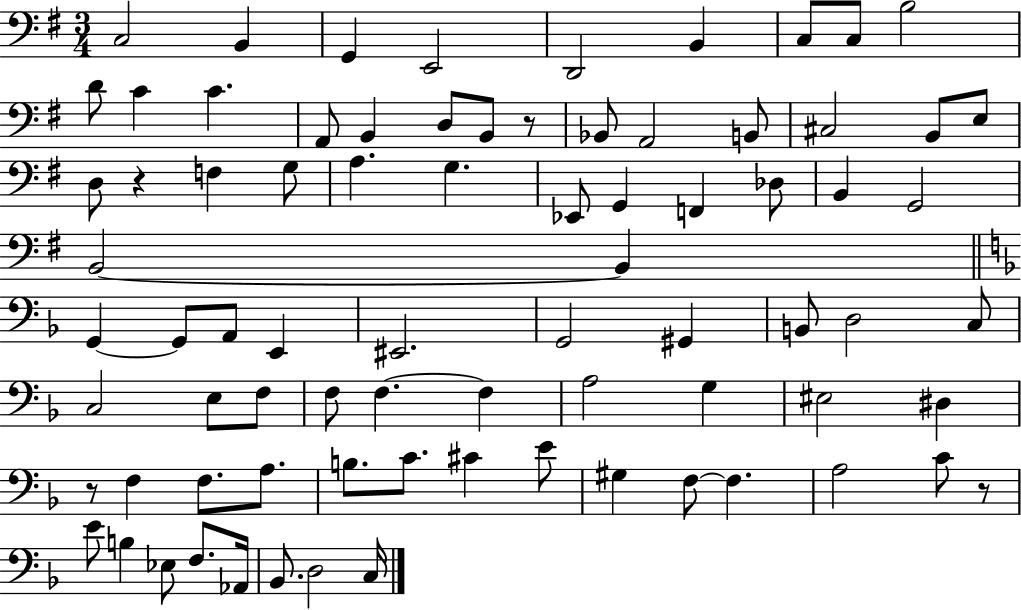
{
  \clef bass
  \numericTimeSignature
  \time 3/4
  \key g \major
  c2 b,4 | g,4 e,2 | d,2 b,4 | c8 c8 b2 | \break d'8 c'4 c'4. | a,8 b,4 d8 b,8 r8 | bes,8 a,2 b,8 | cis2 b,8 e8 | \break d8 r4 f4 g8 | a4. g4. | ees,8 g,4 f,4 des8 | b,4 g,2 | \break b,2~ b,4 | \bar "||" \break \key f \major g,4~ g,8 a,8 e,4 | eis,2. | g,2 gis,4 | b,8 d2 c8 | \break c2 e8 f8 | f8 f4.~ f4 | a2 g4 | eis2 dis4 | \break r8 f4 f8. a8. | b8. c'8. cis'4 e'8 | gis4 f8~ f4. | a2 c'8 r8 | \break e'8 b4 ees8 f8. aes,16 | bes,8. d2 c16 | \bar "|."
}